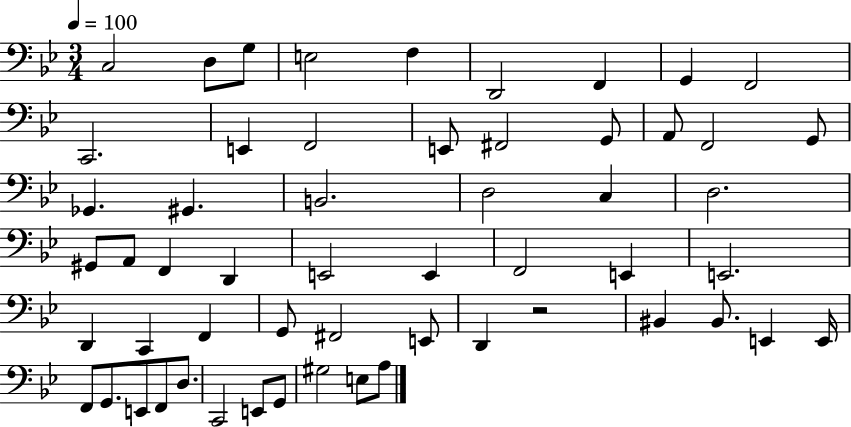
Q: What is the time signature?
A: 3/4